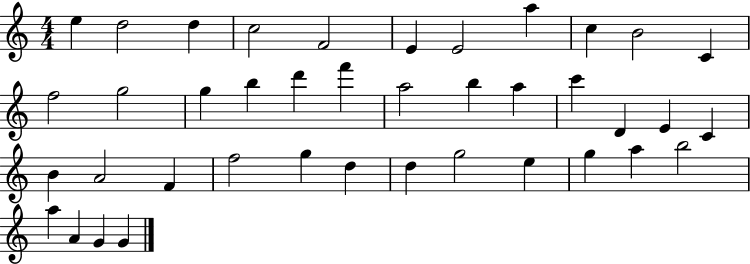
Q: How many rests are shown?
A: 0